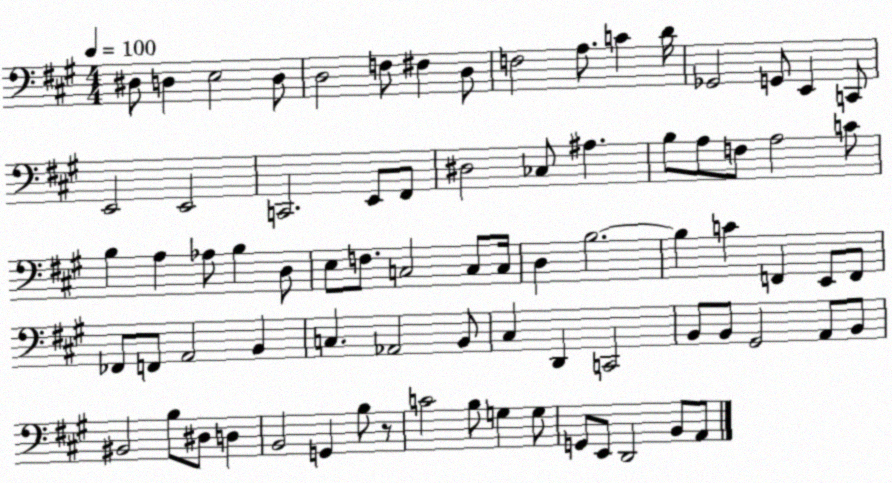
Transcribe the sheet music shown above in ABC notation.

X:1
T:
M:4/4
L:1/8
Q:1/4=100
K:A clef=bass
^D, =D,2 E,4 =D, | D,4 =F, ^F,2 D, | =F,4 A,3/2 =C2 D/2 | _G,,4 =G,, E,,2 =C,, |
E,,4 E,,4 | =C,,6 E,, F,, | ^D,4 _C, ^A,3 | B, A, =F, A,4 =C |
B,2 A,2 _A, B,2 D, | E, =F,3/2 =C,4 =C, =C,/2 | D,2 B,6- | B,2 =C2 =F,,2 E,, =F,, |
_F,, =F,, A,,4 B,,2 | =C,3 _A,,4 B,, | C,2 D,,2 =C,,4 | B,, B,, G,,4 A,, B,, |
^B,,4 =B, ^D, =D,2 | B,,4 =G,,2 B, z | =C4 B, =G,2 =G, | =G,, E,, D,,4 B,, A,, |]